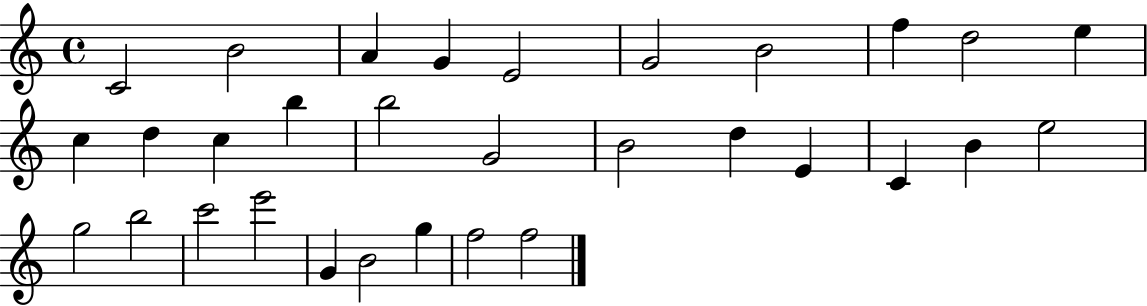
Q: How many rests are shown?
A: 0